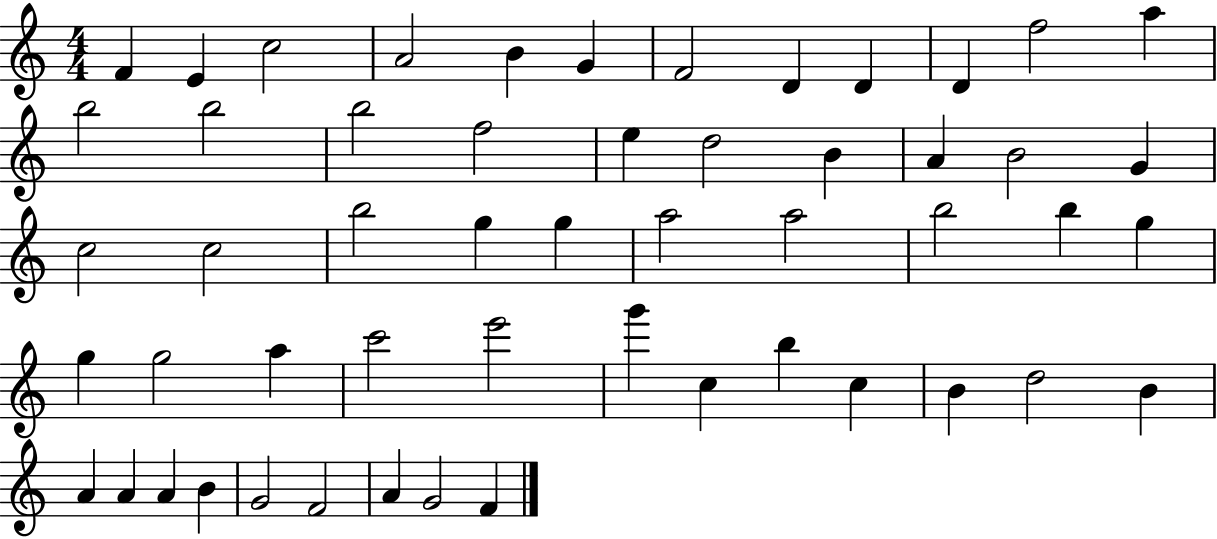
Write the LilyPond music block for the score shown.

{
  \clef treble
  \numericTimeSignature
  \time 4/4
  \key c \major
  f'4 e'4 c''2 | a'2 b'4 g'4 | f'2 d'4 d'4 | d'4 f''2 a''4 | \break b''2 b''2 | b''2 f''2 | e''4 d''2 b'4 | a'4 b'2 g'4 | \break c''2 c''2 | b''2 g''4 g''4 | a''2 a''2 | b''2 b''4 g''4 | \break g''4 g''2 a''4 | c'''2 e'''2 | g'''4 c''4 b''4 c''4 | b'4 d''2 b'4 | \break a'4 a'4 a'4 b'4 | g'2 f'2 | a'4 g'2 f'4 | \bar "|."
}